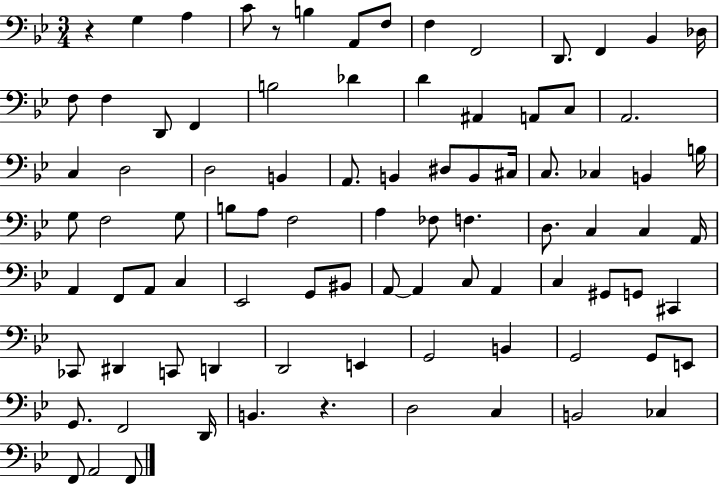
{
  \clef bass
  \numericTimeSignature
  \time 3/4
  \key bes \major
  r4 g4 a4 | c'8 r8 b4 a,8 f8 | f4 f,2 | d,8. f,4 bes,4 des16 | \break f8 f4 d,8 f,4 | b2 des'4 | d'4 ais,4 a,8 c8 | a,2. | \break c4 d2 | d2 b,4 | a,8. b,4 dis8 b,8 cis16 | c8. ces4 b,4 b16 | \break g8 f2 g8 | b8 a8 f2 | a4 fes8 f4. | d8. c4 c4 a,16 | \break a,4 f,8 a,8 c4 | ees,2 g,8 bis,8 | a,8~ a,4 c8 a,4 | c4 gis,8 g,8 cis,4 | \break ces,8 dis,4 c,8 d,4 | d,2 e,4 | g,2 b,4 | g,2 g,8 e,8 | \break g,8. f,2 d,16 | b,4. r4. | d2 c4 | b,2 ces4 | \break f,8 a,2 f,8 | \bar "|."
}